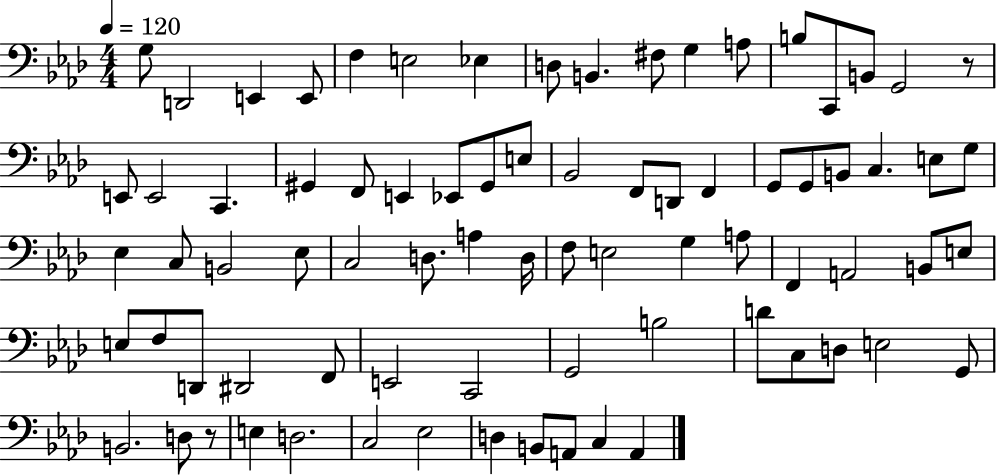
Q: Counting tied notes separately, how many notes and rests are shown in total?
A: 78